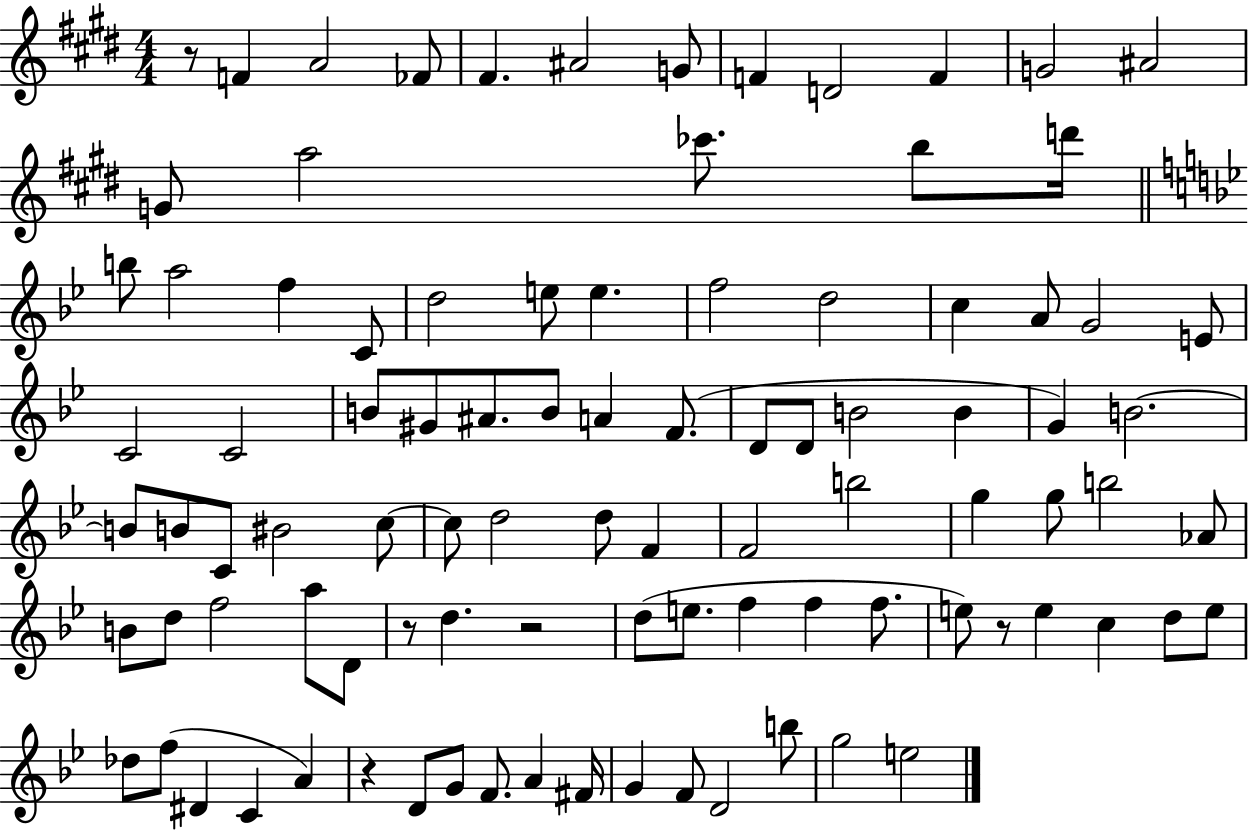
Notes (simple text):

R/e F4/q A4/h Fb4/e F#4/q. A#4/h G4/e F4/q D4/h F4/q G4/h A#4/h G4/e A5/h Cb6/e. B5/e D6/s B5/e A5/h F5/q C4/e D5/h E5/e E5/q. F5/h D5/h C5/q A4/e G4/h E4/e C4/h C4/h B4/e G#4/e A#4/e. B4/e A4/q F4/e. D4/e D4/e B4/h B4/q G4/q B4/h. B4/e B4/e C4/e B#4/h C5/e C5/e D5/h D5/e F4/q F4/h B5/h G5/q G5/e B5/h Ab4/e B4/e D5/e F5/h A5/e D4/e R/e D5/q. R/h D5/e E5/e. F5/q F5/q F5/e. E5/e R/e E5/q C5/q D5/e E5/e Db5/e F5/e D#4/q C4/q A4/q R/q D4/e G4/e F4/e. A4/q F#4/s G4/q F4/e D4/h B5/e G5/h E5/h